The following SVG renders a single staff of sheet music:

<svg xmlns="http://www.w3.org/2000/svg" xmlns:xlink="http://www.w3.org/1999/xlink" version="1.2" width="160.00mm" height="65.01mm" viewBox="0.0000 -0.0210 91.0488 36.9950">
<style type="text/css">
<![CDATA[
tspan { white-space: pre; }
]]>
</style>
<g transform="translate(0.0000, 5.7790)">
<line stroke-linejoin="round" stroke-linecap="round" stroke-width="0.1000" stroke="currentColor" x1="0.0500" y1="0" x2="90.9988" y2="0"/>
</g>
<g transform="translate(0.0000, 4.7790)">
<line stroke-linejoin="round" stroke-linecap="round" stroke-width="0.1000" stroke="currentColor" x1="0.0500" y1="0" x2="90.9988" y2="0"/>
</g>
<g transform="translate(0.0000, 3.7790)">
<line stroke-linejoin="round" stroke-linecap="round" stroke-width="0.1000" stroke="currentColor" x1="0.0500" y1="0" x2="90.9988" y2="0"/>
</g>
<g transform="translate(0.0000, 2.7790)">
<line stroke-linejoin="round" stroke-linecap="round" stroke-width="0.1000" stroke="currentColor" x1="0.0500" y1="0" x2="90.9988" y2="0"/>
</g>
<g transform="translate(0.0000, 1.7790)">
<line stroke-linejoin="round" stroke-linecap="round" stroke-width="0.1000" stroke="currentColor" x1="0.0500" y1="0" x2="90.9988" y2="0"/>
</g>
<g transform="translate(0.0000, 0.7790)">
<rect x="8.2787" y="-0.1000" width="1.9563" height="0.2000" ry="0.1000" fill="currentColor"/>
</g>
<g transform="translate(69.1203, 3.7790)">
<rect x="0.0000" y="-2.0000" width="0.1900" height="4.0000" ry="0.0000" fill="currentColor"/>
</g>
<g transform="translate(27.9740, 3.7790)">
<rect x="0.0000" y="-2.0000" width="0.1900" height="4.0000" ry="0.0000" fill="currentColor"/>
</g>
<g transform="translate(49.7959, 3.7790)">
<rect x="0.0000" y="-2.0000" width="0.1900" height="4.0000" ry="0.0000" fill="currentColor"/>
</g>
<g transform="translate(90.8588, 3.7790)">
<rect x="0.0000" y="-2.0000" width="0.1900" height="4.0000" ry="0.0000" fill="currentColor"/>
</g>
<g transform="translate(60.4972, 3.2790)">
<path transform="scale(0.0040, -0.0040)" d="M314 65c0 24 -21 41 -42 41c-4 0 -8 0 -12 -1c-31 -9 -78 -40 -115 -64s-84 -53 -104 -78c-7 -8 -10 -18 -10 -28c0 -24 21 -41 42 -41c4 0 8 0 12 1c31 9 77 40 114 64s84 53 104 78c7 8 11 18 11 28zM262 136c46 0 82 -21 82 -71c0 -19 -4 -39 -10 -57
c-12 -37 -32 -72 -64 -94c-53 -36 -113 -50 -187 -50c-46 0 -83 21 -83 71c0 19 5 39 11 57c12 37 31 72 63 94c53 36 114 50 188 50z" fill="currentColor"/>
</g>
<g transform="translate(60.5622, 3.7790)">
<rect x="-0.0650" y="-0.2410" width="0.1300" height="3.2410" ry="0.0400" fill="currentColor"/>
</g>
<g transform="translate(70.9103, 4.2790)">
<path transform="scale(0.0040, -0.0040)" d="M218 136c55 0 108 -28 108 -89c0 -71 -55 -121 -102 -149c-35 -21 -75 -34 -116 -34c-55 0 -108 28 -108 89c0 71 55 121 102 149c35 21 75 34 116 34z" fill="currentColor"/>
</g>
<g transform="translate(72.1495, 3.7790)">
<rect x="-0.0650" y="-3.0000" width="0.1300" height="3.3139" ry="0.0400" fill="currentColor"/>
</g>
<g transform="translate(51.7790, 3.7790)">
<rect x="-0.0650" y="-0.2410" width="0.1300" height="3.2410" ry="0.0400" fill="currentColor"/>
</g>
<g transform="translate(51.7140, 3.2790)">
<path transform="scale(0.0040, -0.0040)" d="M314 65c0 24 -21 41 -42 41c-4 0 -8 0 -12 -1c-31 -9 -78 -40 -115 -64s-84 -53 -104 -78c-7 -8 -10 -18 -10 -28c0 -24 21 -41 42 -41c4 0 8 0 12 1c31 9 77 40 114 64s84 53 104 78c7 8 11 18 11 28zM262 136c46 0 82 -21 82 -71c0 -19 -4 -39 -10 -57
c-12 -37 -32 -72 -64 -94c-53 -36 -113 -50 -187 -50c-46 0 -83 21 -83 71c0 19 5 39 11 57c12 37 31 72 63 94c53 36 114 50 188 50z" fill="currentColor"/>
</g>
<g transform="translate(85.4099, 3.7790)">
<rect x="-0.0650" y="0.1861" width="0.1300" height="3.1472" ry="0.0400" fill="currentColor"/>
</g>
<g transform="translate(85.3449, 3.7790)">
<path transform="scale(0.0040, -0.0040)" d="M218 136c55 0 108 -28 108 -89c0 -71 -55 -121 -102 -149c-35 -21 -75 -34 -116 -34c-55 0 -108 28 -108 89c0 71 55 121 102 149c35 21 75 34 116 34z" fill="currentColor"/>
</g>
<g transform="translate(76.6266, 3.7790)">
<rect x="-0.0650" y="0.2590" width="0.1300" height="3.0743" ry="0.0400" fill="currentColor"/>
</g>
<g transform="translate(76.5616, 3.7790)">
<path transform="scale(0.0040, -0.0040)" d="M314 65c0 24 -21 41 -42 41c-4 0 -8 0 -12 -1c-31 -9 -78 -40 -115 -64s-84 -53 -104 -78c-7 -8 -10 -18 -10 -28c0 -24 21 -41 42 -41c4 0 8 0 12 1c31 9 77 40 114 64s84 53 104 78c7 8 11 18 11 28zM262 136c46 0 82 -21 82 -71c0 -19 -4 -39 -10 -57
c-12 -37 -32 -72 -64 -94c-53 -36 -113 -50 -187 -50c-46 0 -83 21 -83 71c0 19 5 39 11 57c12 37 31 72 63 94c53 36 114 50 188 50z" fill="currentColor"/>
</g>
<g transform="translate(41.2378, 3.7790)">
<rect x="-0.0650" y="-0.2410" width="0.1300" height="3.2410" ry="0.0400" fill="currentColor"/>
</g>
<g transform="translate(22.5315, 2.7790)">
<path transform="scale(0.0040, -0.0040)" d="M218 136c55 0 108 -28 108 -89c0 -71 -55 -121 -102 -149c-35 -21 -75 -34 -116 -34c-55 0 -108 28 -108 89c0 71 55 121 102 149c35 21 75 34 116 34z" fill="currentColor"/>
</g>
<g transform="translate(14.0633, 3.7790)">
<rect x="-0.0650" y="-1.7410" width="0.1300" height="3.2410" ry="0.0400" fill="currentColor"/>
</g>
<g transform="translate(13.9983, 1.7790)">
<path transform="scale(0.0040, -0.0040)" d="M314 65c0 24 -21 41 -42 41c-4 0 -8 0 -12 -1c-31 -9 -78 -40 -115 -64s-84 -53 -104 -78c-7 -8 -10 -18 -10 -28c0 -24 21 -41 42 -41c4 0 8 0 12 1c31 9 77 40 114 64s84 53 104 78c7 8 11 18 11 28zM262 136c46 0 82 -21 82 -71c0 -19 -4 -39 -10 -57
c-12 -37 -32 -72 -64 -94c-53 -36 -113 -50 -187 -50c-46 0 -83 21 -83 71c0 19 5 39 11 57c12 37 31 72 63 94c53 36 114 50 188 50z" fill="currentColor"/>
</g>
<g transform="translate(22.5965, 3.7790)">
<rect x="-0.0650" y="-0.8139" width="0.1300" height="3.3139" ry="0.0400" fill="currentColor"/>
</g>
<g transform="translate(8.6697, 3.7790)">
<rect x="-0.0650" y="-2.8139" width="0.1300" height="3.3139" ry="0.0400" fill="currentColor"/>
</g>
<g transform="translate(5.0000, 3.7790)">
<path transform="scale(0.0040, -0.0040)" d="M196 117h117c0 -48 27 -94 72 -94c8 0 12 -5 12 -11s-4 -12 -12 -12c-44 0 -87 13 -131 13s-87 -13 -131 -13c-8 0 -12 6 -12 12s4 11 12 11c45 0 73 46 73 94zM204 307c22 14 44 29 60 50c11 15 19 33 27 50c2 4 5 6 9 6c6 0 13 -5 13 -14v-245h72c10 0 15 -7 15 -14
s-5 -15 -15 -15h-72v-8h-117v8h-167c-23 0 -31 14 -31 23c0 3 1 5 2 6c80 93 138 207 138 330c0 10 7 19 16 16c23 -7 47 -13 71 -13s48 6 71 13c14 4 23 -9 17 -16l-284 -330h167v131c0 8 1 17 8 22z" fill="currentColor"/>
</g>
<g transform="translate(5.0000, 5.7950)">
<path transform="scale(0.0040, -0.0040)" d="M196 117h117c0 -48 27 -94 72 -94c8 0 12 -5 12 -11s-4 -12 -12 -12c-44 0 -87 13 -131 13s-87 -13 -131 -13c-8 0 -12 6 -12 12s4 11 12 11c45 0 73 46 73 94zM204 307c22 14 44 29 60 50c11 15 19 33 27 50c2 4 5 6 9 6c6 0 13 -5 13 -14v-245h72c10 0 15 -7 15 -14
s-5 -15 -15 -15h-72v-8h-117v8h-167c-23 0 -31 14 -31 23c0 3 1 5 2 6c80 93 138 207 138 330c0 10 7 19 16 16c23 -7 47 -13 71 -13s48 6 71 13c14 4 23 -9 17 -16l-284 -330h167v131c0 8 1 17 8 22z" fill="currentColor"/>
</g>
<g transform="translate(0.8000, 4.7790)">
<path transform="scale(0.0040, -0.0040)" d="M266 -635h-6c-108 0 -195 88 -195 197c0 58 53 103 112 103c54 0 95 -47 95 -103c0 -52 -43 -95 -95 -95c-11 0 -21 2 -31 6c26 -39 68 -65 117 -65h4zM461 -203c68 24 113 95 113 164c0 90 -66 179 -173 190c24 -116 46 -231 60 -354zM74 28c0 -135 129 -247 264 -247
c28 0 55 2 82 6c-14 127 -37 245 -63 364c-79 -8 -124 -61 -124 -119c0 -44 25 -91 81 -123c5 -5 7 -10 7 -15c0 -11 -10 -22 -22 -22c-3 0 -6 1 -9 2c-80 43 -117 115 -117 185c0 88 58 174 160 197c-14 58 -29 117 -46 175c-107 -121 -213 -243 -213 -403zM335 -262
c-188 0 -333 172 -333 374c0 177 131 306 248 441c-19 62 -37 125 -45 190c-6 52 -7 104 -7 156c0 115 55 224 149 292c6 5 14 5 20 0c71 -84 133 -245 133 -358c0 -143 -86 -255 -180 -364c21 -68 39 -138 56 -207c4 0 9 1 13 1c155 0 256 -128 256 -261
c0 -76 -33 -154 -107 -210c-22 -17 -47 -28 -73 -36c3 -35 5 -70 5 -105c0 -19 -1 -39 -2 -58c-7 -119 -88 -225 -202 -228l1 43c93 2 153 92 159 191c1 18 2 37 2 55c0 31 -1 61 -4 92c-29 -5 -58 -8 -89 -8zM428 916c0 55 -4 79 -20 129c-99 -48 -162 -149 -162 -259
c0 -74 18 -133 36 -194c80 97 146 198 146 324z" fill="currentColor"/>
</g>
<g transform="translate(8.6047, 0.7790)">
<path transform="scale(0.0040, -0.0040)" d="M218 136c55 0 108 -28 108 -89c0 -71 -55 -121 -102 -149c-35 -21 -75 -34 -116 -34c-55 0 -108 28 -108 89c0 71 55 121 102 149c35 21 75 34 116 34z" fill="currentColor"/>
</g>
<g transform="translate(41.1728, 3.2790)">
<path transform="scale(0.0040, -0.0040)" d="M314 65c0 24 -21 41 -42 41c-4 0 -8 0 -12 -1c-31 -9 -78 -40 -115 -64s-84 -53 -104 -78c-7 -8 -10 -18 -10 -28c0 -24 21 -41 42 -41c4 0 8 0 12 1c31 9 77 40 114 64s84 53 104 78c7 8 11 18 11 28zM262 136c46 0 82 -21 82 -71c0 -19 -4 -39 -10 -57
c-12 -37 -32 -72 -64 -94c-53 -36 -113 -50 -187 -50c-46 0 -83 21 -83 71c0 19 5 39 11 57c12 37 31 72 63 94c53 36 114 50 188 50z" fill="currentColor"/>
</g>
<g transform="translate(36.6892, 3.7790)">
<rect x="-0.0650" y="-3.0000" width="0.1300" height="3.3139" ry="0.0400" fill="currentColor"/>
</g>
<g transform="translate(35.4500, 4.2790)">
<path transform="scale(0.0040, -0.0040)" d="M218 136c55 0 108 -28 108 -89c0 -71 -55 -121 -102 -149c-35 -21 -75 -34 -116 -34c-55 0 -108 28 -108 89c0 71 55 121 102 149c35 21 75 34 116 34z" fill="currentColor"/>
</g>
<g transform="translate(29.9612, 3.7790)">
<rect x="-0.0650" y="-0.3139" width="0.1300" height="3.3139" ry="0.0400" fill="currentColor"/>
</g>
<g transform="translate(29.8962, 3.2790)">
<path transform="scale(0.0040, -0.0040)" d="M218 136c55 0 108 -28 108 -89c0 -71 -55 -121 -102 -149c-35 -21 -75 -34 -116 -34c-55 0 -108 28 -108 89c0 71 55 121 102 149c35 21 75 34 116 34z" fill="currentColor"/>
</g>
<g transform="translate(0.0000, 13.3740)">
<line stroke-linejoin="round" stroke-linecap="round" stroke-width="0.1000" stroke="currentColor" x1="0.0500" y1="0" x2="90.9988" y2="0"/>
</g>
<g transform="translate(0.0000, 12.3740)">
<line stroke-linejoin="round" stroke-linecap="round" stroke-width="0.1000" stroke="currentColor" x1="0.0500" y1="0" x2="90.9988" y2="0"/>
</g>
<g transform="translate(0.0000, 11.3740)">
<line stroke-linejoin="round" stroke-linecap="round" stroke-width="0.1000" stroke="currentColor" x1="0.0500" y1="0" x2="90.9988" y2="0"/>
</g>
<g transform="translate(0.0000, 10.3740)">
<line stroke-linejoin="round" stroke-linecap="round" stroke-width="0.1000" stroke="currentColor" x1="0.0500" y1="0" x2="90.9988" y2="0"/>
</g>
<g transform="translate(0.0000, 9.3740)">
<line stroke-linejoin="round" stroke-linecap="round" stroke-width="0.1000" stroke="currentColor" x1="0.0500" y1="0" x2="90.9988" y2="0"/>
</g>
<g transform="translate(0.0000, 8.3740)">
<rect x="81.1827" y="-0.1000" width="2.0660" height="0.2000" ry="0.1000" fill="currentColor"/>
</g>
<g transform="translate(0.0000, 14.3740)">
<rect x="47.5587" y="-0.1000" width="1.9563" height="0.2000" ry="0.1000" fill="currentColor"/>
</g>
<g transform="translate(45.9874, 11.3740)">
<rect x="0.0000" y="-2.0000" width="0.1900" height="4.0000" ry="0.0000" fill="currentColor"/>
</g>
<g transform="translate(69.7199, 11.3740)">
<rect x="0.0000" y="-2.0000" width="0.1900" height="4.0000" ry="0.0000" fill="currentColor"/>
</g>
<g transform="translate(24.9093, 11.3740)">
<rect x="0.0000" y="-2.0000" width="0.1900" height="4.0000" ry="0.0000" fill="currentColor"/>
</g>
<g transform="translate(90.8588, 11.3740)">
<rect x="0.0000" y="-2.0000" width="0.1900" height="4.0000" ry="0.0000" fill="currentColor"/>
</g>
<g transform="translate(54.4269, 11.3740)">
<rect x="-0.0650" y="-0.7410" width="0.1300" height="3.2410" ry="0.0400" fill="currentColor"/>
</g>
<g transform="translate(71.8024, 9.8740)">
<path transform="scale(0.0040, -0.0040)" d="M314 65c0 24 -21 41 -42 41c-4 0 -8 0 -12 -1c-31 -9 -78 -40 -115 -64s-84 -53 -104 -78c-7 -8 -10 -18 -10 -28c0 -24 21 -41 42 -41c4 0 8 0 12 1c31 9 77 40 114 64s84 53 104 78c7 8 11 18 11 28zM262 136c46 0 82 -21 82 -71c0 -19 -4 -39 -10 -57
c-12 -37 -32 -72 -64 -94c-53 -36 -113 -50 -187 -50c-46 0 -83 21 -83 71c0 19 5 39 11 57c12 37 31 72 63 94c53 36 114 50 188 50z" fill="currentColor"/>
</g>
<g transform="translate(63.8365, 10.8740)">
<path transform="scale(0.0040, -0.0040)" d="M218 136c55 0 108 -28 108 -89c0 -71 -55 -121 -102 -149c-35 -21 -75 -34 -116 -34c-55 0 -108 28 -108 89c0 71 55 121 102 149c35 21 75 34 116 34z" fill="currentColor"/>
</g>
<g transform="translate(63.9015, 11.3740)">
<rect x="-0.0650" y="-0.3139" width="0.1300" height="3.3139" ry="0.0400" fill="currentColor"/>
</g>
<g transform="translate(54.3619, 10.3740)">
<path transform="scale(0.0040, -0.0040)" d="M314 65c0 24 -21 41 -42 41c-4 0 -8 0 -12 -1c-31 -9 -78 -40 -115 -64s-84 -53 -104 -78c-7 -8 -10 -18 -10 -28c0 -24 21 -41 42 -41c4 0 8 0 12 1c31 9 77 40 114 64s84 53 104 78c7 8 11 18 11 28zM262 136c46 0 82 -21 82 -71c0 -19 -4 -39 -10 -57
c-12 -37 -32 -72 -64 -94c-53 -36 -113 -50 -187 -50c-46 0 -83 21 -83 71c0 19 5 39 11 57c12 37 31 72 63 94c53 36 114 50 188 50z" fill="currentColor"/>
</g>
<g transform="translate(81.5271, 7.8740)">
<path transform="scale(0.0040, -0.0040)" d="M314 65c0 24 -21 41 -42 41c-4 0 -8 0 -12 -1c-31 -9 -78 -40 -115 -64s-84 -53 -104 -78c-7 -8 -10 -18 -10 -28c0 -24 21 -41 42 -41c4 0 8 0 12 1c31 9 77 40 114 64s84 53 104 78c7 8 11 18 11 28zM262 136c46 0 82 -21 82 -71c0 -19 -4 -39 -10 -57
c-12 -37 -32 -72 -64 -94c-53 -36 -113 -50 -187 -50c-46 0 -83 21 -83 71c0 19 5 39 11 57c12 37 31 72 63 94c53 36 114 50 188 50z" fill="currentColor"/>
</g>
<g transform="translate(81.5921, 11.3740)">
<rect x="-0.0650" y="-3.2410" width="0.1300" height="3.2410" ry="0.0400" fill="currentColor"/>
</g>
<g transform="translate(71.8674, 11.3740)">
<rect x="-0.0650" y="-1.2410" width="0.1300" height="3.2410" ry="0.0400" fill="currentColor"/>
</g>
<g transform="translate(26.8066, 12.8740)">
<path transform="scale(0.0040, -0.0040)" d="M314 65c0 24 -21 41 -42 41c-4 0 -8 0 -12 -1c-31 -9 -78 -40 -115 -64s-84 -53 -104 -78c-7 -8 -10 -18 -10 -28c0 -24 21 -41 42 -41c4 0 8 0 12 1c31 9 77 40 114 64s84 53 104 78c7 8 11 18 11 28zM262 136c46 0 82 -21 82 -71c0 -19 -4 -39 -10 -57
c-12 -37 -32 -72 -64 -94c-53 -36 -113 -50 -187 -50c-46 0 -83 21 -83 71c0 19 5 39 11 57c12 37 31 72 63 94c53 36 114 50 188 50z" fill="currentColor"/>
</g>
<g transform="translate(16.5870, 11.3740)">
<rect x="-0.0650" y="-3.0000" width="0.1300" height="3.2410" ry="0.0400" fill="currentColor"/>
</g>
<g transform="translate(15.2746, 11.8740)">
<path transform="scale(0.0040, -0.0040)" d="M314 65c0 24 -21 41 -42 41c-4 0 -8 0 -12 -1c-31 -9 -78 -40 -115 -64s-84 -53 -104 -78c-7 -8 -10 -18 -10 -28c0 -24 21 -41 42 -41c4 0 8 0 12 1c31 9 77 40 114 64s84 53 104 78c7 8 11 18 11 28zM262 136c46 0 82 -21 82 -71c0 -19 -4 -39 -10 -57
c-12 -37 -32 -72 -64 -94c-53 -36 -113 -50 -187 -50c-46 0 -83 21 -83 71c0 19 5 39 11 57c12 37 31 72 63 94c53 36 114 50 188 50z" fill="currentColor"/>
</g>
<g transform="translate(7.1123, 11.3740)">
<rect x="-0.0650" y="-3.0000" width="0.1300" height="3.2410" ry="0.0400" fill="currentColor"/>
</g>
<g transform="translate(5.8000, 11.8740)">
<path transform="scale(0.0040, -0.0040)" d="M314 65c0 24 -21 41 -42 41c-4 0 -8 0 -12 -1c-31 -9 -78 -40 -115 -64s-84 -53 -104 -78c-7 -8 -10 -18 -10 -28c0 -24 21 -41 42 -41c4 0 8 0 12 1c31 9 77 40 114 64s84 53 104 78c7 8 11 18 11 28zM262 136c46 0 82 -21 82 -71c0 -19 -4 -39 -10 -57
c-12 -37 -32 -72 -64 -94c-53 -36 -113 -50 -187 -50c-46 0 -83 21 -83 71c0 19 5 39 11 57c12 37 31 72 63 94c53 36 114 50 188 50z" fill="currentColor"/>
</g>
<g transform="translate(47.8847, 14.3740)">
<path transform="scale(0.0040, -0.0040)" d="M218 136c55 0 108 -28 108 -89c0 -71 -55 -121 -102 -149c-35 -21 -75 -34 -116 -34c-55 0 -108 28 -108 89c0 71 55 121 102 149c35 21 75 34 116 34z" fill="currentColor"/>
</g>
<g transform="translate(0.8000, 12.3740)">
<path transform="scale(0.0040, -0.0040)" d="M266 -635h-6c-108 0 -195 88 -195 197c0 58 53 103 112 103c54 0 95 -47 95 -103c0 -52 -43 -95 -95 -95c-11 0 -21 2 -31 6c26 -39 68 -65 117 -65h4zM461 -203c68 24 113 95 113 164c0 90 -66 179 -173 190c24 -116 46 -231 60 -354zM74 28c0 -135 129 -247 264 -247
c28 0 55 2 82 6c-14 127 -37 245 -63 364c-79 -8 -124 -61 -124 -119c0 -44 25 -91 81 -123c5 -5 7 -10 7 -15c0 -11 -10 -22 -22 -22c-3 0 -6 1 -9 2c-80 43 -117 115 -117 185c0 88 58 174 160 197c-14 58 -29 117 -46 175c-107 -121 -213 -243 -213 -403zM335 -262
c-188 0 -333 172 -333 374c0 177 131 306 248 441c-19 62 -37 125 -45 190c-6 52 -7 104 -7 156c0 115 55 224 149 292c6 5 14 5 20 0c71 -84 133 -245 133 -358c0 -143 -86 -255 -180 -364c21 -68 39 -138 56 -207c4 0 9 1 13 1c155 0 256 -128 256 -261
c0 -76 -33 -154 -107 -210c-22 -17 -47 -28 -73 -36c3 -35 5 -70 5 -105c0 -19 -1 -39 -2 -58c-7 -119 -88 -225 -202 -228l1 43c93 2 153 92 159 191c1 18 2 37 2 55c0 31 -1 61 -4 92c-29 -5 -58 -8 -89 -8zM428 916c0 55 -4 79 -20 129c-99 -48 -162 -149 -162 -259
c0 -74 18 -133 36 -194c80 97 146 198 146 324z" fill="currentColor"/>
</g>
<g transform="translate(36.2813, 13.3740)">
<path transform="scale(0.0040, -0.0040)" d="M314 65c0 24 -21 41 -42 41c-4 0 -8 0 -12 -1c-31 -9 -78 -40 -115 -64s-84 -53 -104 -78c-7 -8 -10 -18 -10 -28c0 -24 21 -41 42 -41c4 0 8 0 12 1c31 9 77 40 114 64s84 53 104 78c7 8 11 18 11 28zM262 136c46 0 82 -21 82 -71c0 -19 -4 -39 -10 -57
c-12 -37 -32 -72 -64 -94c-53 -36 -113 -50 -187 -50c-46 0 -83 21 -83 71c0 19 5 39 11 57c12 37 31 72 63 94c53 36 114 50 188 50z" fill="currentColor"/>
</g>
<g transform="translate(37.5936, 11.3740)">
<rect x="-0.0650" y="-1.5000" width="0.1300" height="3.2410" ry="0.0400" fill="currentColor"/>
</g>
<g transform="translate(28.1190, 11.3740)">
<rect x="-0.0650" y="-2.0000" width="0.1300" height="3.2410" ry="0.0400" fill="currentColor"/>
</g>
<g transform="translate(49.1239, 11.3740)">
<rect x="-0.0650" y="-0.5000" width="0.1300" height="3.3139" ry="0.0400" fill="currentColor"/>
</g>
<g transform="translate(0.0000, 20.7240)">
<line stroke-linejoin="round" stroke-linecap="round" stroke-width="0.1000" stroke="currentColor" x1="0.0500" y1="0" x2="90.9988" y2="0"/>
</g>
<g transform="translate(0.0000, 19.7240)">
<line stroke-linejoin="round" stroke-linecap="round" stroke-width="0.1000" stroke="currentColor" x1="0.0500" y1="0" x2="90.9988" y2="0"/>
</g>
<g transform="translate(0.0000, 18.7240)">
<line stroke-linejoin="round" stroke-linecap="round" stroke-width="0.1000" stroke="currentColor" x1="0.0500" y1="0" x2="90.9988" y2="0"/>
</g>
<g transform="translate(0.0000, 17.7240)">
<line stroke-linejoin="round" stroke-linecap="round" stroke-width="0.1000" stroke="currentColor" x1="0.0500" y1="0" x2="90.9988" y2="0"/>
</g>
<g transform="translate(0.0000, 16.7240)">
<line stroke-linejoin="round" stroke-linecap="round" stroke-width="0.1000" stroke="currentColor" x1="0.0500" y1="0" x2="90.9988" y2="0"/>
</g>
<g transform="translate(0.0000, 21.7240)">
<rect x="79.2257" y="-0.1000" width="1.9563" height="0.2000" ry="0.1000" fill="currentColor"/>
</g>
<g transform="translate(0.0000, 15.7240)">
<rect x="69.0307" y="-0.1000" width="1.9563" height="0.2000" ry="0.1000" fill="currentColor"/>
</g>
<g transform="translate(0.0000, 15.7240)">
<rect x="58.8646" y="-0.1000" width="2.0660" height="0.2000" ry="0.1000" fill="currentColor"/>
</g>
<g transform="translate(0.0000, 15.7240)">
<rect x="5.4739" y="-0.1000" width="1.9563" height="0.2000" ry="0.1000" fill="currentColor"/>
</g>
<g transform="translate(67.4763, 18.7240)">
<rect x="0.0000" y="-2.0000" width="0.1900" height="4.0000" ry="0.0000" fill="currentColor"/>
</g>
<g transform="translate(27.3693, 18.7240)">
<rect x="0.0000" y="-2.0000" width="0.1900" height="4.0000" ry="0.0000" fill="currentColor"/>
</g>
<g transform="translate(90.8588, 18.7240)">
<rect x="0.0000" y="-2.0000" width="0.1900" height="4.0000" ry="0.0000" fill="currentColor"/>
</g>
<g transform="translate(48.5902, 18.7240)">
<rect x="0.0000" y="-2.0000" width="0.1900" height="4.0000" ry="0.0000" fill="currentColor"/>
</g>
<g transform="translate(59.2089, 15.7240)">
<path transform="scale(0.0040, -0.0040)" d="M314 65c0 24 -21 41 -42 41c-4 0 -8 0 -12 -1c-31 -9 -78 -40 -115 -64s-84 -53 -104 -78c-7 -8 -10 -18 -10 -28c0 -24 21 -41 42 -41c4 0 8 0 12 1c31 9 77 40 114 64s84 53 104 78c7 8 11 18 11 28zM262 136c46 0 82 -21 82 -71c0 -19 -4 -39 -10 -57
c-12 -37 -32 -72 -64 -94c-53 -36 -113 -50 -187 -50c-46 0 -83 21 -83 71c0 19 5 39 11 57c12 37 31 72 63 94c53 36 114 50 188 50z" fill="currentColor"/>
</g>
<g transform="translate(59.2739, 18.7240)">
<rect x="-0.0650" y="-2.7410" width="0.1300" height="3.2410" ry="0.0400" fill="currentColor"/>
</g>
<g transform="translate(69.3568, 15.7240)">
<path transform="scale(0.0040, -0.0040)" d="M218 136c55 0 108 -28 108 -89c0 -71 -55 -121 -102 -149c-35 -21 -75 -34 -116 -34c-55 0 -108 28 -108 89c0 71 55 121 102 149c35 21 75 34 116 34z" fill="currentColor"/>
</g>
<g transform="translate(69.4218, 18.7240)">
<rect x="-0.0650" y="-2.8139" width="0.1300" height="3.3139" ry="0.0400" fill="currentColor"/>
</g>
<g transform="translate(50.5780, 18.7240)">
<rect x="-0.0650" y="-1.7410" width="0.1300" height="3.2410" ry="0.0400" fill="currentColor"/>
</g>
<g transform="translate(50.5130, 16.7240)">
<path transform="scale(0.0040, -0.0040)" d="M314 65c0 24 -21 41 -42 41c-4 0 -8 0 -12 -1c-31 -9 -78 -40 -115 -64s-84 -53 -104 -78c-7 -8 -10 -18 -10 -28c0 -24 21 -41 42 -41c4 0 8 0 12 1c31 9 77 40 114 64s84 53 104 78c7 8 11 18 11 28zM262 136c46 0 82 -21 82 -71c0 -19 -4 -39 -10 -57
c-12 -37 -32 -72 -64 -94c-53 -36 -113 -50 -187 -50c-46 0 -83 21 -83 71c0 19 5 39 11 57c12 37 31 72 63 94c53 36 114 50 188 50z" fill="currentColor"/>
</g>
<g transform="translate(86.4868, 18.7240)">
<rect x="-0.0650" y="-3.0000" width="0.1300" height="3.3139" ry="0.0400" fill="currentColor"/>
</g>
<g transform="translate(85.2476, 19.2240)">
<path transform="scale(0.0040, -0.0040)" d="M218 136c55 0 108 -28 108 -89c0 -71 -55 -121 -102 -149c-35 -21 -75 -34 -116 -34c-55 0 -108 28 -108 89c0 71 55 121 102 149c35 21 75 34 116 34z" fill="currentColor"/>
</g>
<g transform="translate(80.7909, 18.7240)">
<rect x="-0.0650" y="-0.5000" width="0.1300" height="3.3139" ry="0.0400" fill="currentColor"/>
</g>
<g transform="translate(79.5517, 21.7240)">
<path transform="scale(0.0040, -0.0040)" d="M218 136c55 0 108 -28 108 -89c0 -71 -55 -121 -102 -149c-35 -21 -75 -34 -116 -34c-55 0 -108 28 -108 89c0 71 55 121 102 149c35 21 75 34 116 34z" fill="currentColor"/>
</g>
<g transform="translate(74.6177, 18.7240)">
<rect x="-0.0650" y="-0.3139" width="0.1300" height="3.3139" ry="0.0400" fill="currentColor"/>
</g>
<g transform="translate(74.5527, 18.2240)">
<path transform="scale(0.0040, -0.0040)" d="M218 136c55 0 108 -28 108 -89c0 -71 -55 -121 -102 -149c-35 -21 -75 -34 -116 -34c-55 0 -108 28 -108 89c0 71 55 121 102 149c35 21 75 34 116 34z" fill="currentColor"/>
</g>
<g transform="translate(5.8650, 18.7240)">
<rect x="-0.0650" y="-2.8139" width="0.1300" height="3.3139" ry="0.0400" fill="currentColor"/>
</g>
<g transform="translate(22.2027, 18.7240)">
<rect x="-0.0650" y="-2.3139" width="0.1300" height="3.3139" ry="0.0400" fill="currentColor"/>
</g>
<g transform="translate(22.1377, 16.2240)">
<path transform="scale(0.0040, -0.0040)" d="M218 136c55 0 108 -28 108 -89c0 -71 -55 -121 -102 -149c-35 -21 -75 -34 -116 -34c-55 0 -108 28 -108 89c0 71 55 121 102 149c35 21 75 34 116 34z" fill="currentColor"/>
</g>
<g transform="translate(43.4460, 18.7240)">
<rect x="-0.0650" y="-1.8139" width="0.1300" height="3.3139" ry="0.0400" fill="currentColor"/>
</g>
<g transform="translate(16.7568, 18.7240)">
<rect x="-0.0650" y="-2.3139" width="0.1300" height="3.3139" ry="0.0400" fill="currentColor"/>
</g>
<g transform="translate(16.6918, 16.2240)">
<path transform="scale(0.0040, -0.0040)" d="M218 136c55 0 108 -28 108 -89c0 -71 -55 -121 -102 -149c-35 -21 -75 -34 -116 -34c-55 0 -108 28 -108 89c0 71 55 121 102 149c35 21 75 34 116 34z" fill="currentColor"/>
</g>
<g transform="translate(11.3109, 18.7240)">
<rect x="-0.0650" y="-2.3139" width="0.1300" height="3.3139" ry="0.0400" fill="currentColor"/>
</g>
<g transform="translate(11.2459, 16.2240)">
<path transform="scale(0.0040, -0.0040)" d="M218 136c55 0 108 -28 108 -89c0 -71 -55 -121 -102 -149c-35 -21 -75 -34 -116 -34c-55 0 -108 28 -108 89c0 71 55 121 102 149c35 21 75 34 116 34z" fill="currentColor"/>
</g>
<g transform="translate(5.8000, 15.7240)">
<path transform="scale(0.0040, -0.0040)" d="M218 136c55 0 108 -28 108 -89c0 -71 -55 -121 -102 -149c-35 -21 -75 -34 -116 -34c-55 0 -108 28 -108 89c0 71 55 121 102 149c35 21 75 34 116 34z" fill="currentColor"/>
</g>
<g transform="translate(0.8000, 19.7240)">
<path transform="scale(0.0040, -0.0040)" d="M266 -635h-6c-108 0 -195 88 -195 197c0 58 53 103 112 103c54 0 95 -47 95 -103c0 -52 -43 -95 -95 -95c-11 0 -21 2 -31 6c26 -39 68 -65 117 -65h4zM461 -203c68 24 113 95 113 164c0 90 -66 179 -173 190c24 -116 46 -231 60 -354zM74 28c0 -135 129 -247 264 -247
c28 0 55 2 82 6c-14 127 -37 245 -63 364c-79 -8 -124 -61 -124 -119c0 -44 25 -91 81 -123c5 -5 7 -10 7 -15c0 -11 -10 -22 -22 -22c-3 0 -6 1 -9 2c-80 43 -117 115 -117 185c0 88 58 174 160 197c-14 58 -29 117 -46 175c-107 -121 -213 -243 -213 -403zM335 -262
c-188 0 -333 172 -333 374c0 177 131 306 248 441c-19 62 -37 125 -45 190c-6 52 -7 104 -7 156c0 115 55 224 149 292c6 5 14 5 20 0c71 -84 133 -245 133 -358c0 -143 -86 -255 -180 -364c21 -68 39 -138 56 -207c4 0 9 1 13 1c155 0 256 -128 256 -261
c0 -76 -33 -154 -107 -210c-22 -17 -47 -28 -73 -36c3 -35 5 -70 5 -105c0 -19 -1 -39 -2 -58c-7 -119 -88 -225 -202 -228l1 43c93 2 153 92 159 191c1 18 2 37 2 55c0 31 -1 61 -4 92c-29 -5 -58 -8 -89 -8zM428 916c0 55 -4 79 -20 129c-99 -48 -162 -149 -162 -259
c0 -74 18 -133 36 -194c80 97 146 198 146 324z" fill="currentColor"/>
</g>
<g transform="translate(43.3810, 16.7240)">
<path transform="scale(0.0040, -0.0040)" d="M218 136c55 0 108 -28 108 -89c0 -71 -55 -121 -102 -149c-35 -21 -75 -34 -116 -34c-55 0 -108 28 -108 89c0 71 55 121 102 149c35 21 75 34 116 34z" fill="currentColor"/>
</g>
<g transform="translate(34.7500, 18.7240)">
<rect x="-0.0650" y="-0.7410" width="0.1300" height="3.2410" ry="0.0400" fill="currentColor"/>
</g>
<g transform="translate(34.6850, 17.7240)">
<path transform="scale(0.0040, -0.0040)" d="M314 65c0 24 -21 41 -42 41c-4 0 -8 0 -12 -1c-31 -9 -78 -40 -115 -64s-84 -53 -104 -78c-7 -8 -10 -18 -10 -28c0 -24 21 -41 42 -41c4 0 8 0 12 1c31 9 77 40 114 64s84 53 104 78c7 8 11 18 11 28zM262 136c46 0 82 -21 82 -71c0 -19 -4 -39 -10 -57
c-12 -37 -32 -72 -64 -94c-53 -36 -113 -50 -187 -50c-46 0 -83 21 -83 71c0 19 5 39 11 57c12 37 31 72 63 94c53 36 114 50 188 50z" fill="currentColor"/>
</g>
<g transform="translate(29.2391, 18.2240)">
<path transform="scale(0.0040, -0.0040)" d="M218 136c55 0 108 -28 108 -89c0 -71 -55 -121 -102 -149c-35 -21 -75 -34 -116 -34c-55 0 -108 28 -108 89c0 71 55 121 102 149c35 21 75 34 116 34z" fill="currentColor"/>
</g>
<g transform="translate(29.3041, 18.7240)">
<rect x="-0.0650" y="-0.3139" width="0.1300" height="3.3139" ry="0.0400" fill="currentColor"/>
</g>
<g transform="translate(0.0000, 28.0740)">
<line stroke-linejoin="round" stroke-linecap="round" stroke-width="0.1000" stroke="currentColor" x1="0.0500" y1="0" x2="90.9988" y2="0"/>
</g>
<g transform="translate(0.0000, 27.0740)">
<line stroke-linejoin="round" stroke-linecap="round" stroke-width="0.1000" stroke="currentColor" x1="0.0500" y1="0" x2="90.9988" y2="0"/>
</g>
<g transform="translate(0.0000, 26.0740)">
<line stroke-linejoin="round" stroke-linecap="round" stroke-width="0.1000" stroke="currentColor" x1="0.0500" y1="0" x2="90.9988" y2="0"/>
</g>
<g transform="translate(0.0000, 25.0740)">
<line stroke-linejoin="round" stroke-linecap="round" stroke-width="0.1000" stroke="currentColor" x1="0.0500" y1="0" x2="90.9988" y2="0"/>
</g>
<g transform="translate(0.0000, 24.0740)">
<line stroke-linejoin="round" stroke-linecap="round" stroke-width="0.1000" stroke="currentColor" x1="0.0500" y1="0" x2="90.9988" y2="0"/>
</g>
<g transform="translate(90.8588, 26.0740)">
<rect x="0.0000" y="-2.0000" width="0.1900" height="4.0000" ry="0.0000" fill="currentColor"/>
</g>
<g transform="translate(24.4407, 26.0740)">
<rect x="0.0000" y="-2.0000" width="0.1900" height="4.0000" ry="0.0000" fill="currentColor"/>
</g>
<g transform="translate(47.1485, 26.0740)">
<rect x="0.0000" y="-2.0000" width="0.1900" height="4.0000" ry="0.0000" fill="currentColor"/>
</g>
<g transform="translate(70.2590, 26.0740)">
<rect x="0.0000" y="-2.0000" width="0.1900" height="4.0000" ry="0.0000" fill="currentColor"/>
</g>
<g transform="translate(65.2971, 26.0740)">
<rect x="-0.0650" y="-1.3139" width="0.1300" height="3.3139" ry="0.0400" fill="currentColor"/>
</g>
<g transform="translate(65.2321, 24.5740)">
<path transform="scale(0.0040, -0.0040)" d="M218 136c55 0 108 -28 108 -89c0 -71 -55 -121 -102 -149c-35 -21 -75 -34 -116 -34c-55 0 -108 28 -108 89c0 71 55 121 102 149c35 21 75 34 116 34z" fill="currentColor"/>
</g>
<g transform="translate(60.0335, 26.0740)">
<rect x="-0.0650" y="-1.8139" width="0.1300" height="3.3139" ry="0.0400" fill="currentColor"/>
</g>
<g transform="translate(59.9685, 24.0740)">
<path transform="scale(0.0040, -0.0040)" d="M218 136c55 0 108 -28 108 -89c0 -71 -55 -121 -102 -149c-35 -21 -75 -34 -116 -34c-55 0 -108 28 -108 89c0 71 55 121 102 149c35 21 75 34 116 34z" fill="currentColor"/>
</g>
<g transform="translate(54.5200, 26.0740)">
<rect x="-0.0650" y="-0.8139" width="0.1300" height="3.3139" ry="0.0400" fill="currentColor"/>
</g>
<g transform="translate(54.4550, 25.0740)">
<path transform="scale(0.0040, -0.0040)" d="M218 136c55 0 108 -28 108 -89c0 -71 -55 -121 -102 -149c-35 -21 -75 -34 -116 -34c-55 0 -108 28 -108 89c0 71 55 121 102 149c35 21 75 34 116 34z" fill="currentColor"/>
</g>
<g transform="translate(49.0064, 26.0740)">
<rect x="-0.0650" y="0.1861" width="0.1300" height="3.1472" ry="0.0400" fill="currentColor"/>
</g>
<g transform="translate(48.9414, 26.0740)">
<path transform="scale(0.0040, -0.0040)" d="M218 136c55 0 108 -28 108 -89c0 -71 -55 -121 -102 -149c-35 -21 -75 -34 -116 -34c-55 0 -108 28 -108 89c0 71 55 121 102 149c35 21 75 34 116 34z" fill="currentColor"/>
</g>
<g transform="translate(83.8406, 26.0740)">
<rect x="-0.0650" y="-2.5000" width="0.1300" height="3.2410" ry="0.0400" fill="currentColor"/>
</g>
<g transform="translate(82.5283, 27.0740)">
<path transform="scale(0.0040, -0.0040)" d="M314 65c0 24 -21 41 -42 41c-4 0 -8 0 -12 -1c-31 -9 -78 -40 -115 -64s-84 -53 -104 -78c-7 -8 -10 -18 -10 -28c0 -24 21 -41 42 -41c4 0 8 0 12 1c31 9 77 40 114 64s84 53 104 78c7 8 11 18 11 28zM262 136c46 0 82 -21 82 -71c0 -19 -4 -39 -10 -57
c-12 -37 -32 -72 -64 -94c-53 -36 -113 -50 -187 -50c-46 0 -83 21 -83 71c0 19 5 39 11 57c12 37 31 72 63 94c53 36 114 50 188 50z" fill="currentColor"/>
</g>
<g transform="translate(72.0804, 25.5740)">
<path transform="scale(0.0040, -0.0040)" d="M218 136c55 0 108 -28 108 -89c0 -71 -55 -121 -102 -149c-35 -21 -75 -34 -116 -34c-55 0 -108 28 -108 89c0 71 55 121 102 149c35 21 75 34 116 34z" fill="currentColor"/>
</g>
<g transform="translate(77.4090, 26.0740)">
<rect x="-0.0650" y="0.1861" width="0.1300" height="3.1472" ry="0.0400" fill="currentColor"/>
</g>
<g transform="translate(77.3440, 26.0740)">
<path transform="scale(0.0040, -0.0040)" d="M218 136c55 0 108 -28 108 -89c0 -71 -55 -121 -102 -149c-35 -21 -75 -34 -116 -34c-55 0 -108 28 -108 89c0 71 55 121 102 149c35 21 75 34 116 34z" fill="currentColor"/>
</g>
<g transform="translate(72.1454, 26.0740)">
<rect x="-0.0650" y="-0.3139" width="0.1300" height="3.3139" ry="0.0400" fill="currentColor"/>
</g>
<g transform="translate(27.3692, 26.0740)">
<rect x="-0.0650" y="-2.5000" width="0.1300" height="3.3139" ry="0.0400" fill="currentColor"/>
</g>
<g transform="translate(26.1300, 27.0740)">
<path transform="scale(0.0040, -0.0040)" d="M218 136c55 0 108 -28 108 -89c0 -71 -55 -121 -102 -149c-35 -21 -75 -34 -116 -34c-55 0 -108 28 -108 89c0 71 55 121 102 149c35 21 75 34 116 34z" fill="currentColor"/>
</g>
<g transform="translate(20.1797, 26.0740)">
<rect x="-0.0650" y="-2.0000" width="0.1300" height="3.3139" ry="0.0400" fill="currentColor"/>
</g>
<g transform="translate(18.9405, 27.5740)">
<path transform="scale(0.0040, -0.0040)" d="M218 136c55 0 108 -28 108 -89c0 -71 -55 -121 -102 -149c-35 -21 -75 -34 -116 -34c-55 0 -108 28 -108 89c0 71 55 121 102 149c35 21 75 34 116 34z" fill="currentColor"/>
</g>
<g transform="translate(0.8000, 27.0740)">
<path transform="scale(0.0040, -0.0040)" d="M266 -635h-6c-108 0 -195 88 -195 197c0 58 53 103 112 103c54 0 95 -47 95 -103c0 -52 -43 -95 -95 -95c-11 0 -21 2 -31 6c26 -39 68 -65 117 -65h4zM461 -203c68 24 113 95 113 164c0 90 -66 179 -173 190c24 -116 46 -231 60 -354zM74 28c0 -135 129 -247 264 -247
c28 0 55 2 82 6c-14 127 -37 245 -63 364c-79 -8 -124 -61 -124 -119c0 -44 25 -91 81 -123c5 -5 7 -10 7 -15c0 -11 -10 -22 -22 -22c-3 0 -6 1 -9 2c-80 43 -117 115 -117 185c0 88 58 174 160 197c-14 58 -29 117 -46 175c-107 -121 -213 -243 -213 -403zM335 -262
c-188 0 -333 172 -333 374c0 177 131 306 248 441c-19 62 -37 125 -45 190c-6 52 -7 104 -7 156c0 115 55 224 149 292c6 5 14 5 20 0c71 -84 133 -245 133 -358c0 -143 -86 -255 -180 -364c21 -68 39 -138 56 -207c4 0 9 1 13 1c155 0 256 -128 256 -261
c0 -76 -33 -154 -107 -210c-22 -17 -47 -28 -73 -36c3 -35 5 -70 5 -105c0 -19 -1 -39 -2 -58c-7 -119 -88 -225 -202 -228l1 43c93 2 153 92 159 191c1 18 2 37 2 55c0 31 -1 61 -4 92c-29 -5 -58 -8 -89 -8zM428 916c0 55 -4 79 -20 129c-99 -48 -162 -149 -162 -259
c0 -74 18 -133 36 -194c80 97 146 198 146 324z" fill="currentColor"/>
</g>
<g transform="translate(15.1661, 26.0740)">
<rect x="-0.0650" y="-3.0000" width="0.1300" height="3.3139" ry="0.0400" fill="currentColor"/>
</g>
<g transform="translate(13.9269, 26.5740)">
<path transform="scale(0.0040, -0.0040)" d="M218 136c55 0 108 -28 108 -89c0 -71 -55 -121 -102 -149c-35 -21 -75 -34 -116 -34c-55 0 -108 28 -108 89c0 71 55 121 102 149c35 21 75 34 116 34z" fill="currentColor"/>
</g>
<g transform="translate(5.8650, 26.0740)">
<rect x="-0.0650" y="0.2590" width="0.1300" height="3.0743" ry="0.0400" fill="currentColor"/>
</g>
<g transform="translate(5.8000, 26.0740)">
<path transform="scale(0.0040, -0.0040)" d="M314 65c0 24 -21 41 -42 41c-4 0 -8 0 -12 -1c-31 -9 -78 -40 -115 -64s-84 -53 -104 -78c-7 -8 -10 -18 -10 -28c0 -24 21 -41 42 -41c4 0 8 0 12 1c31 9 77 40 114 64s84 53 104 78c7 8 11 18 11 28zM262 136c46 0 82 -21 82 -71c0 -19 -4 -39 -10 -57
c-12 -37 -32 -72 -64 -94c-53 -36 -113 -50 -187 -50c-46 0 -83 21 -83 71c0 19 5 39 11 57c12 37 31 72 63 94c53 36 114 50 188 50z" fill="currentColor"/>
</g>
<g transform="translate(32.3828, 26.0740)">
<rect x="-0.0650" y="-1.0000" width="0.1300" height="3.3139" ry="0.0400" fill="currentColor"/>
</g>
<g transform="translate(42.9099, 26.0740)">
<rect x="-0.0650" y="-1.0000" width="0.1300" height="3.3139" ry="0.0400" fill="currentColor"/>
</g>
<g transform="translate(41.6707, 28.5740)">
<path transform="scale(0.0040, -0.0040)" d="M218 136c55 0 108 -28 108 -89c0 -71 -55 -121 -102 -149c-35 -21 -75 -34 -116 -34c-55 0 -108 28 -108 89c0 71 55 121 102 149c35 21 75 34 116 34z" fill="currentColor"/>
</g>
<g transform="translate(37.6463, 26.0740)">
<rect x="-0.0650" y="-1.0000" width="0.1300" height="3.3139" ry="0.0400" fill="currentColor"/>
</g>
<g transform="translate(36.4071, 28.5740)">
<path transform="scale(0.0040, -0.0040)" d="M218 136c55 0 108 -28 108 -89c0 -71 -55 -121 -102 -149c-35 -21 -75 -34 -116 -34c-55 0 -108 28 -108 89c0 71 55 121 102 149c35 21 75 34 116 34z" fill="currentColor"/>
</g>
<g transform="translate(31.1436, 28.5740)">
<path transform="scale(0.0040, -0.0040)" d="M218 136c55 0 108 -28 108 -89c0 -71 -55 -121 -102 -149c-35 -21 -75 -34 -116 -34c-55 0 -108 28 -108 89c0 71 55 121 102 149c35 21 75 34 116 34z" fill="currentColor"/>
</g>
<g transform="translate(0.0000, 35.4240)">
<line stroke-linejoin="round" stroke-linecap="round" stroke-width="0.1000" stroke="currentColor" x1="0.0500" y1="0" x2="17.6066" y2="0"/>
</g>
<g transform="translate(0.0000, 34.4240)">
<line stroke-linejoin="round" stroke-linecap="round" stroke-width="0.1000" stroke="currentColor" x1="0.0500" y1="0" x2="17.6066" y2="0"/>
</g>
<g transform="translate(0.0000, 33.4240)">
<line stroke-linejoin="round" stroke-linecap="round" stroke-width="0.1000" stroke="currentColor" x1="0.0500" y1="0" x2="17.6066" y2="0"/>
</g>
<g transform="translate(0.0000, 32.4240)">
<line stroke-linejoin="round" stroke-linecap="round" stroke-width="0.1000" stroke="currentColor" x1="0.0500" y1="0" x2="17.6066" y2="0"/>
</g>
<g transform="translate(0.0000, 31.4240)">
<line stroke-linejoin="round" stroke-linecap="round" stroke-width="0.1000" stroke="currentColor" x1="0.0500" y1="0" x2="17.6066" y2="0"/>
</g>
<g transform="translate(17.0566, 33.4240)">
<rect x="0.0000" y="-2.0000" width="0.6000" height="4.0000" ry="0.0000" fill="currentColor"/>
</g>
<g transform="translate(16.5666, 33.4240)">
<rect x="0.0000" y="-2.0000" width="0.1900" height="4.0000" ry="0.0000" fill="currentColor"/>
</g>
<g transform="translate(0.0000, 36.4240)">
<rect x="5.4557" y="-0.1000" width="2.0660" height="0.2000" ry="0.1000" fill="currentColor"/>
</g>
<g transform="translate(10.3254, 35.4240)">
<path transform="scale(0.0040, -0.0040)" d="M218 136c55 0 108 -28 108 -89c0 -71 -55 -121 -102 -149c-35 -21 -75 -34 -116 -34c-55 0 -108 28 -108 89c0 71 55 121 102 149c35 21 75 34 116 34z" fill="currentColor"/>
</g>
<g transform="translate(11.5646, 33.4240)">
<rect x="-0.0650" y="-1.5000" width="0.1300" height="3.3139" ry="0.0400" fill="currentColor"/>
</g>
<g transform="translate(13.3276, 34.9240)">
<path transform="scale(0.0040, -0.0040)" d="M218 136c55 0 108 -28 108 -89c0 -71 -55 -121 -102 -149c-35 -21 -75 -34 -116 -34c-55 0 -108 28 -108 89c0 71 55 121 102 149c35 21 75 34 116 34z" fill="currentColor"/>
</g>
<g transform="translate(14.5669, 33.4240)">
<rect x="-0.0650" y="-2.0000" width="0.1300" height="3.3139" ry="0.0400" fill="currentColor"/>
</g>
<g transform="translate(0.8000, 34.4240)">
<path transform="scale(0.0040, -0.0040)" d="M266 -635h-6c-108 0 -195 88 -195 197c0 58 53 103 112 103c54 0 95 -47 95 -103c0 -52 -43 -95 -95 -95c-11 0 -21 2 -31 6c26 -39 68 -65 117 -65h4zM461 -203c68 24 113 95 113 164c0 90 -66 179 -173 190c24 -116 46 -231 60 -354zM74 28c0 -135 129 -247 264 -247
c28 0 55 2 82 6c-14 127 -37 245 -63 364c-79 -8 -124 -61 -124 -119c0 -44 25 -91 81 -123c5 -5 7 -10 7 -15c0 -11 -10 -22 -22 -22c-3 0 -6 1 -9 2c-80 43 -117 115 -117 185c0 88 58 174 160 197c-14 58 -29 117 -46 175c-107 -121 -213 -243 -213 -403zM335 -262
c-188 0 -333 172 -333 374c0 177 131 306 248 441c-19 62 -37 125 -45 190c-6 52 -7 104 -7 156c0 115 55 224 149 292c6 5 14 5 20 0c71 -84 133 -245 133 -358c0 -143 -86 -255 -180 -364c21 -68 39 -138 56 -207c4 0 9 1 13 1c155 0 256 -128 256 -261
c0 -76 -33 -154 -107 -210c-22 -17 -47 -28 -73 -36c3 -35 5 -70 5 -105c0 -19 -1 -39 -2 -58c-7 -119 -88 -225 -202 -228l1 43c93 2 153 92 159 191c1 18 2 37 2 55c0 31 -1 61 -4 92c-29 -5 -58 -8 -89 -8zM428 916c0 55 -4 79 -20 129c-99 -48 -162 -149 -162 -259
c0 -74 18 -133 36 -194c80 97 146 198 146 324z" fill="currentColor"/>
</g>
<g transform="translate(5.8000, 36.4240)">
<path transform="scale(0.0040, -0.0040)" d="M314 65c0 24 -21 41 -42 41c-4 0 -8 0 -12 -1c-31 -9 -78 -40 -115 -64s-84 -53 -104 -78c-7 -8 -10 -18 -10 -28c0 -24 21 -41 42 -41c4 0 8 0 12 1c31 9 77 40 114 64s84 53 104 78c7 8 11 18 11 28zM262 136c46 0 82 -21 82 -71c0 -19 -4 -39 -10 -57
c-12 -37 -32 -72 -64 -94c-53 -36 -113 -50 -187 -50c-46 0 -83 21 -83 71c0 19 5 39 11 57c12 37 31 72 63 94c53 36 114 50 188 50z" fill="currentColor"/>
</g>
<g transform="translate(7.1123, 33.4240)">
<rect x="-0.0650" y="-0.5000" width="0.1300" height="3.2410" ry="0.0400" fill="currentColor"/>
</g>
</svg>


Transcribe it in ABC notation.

X:1
T:
M:4/4
L:1/8
K:C
a2 f4 d2 | c2 A2 c4 | c4 c4 | A2 B4 B2 |
A4 A4 | F4 E4 | C2 d4 c2 | e4 b4 |
a2 g2 g2 g2 | c2 d4 f2 | f4 a4 | a2 c2 C2 A2 |
B4 A2 F2 | G2 D2 D2 D2 | B2 d2 f2 e2 | c2 B2 G4 |
C4 E2 F2 |]